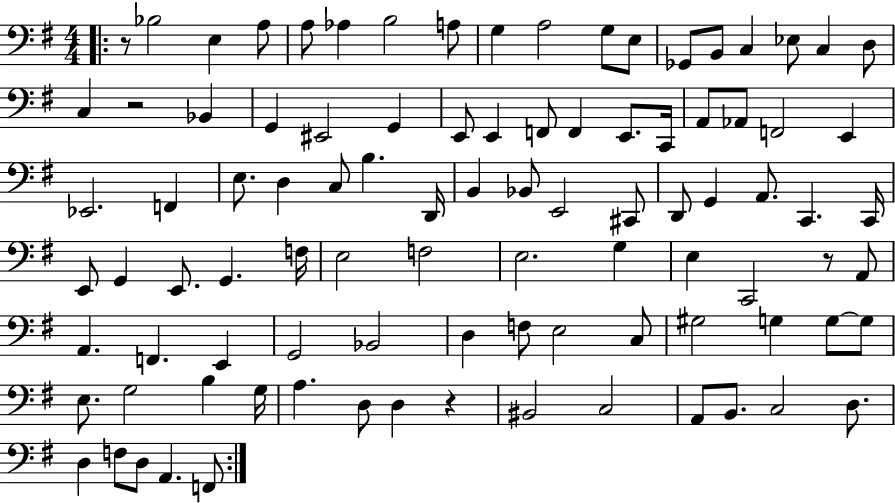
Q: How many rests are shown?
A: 4